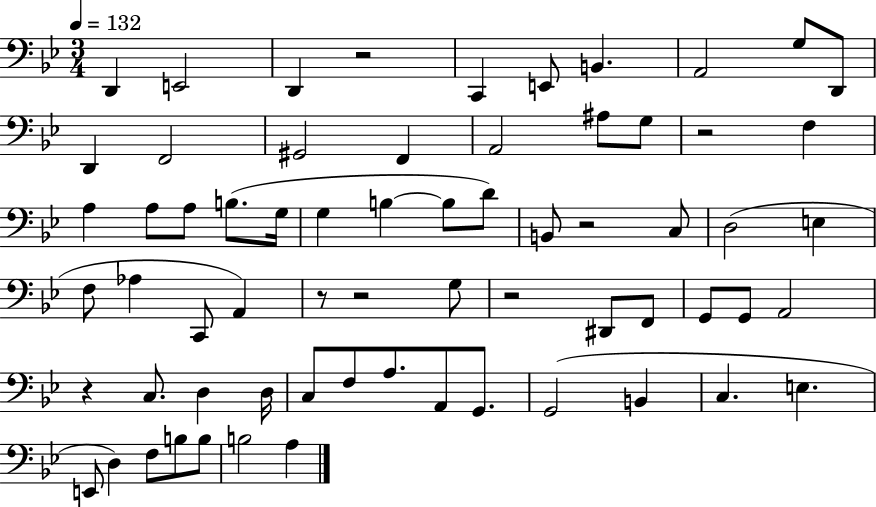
X:1
T:
M:3/4
L:1/8
Q:1/4=132
K:Bb clef=bass
D,,2 =E,,4 | D,,2 z4 | C,,2 =E,, =B,,3 | A,,4 G, D,, |
D,,2 F,,4 | ^G,,4 F,,2 | A,,4 ^A, G, | z4 F,2 |
A,2 A, A, (=B,3/2 G,/2 | G,2 =B,2- =B, D) | =B,, z4 C, | (D,4 =E,2 |
F, _A,2 C,, =A,,2) | z z4 G, | z4 ^D,, F,, | G,, G,, A,,4 |
z2 C,3/2 D,2 D,/2 | C, F, A,3/2 A,, G,,3/2 | (G,,4 =B,,2 | C,3 =E,3 |
=E,, D,2) F, =B, =B, | =B,4 A,2 |]